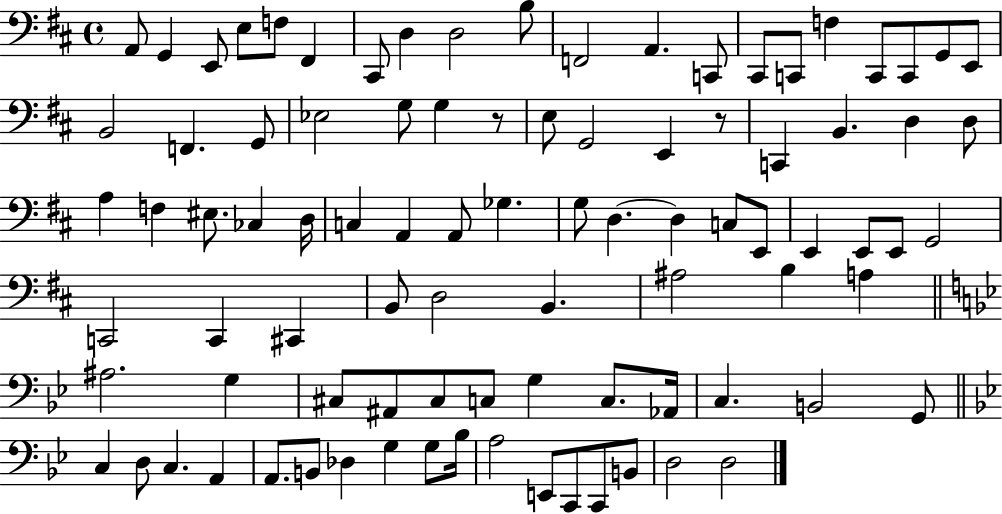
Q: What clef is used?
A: bass